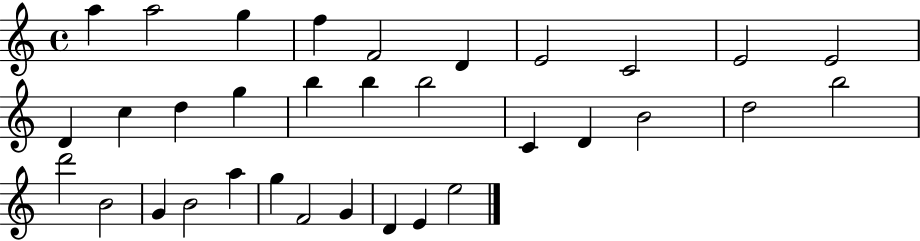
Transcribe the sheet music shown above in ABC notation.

X:1
T:
M:C
L:1/8
K:C
a2 a4 g2 | f2 F4 D2 | E4 C4 | E4 E4 |
D2 c2 d2 g2 | b2 b2 b4 | C2 D2 B4 | d4 b4 |
d'4 B4 | G2 B4 a2 | g2 F4 G2 | D2 E2 e4 |]